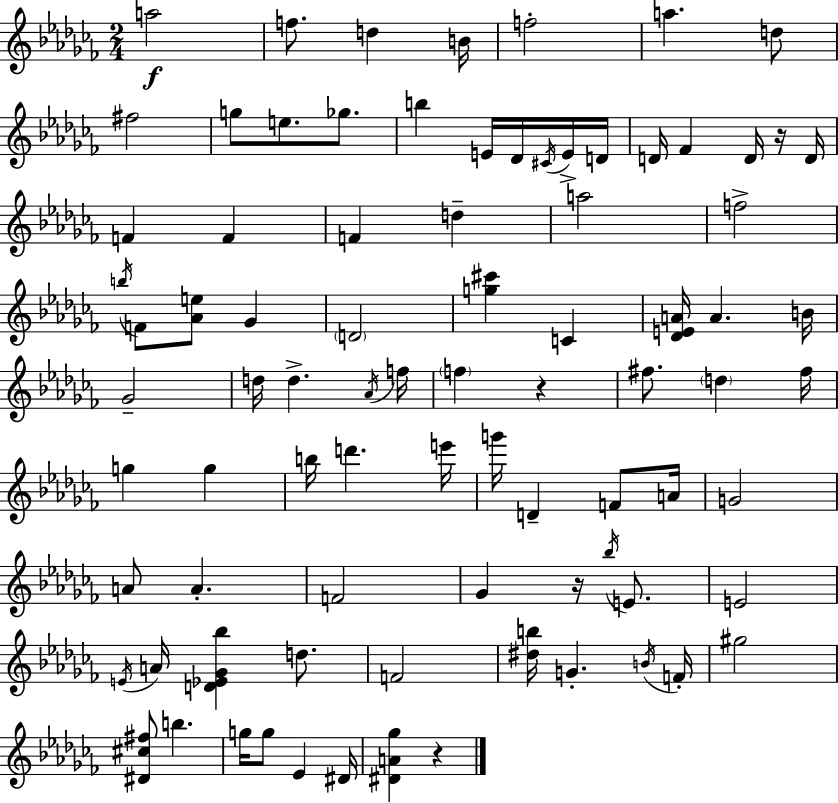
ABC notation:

X:1
T:
M:2/4
L:1/8
K:Abm
!f!=a4 | =f3/2 =d2 =B/2 | .=f4 | =a3 =d |
^f4 | =g =e3/2 _g3/2 | =b2 =E/2 D/2 {/^C/2} !accent!=E/2 =D/2 | =D/2 F2 =D/2 z/2 =D/2 |
=F2 =F2 | =F2 !tenuto!=d2 | =a4 | !accent!=f4 |
{/=b/2} =F [A=e] G2 | =D4 | [=g^c']2 =C2 | [D=E=A]/2 =A3 =B/2 |
!tenuto!G4 | =d/2 !accent!=d3 {/A/2} =f/2 | =f2 z2 | ^f3/2 =d2 ^f/2 |
=g2 =g2 | =b/2 =d'3 =e'/2 | =g'/2 !tenuto!=D2 =F =A/2 | =G4 |
=A .=A3 | =F4 | G2 z/2 {/b/2} =E3/2 | =E4 |
{/=E/2} =A/2 [=D_EGb]2 =d3/2 | =F4 | [^d=b]/2 .=G3 {/=B/2} .=F/2 | ^g4 |
[^D^c^f] =b3 | =g/2 =g E2 ^D/2 | [^D=Ag]2 z2 |]